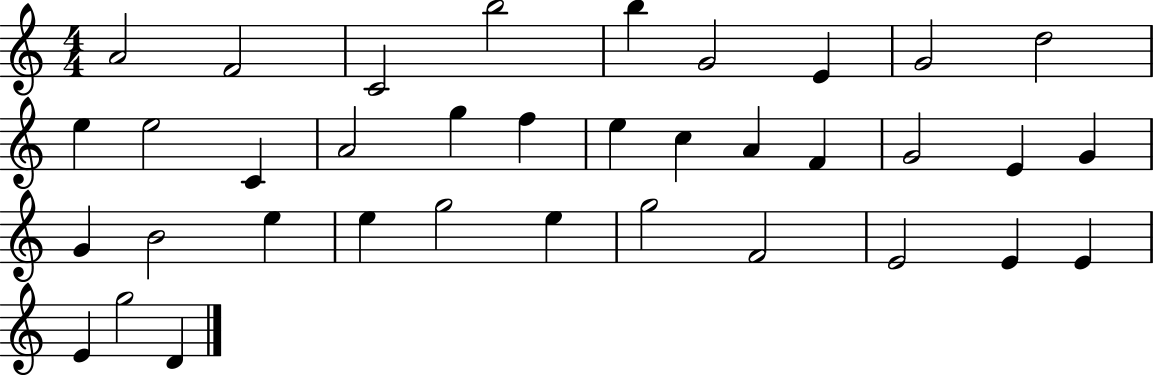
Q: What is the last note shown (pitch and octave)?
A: D4